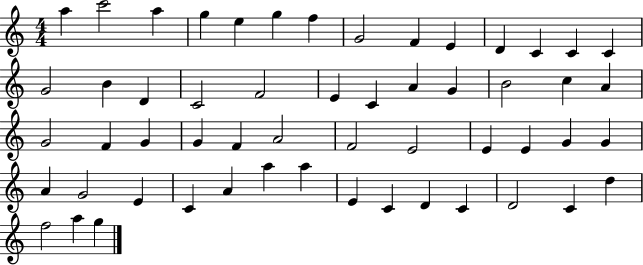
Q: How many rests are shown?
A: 0